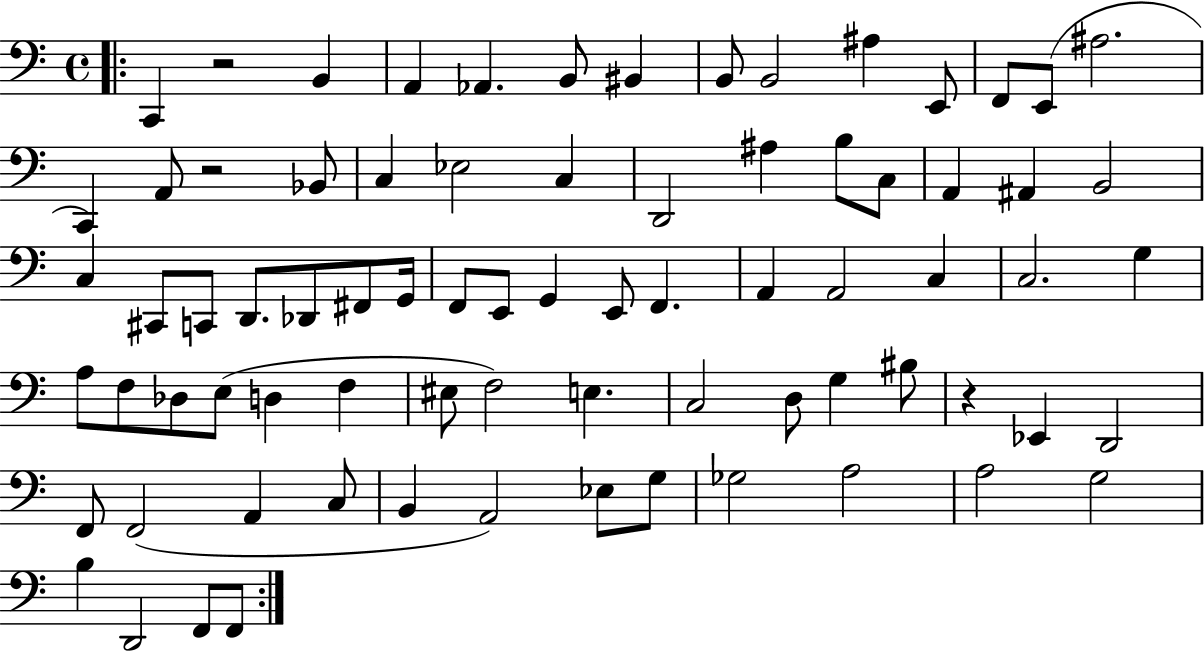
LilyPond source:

{
  \clef bass
  \time 4/4
  \defaultTimeSignature
  \key c \major
  \repeat volta 2 { \bar ".|:" c,4 r2 b,4 | a,4 aes,4. b,8 bis,4 | b,8 b,2 ais4 e,8 | f,8 e,8( ais2. | \break c,4) a,8 r2 bes,8 | c4 ees2 c4 | d,2 ais4 b8 c8 | a,4 ais,4 b,2 | \break c4 cis,8 c,8 d,8. des,8 fis,8 g,16 | f,8 e,8 g,4 e,8 f,4. | a,4 a,2 c4 | c2. g4 | \break a8 f8 des8 e8( d4 f4 | eis8 f2) e4. | c2 d8 g4 bis8 | r4 ees,4 d,2 | \break f,8 f,2( a,4 c8 | b,4 a,2) ees8 g8 | ges2 a2 | a2 g2 | \break b4 d,2 f,8 f,8 | }
}